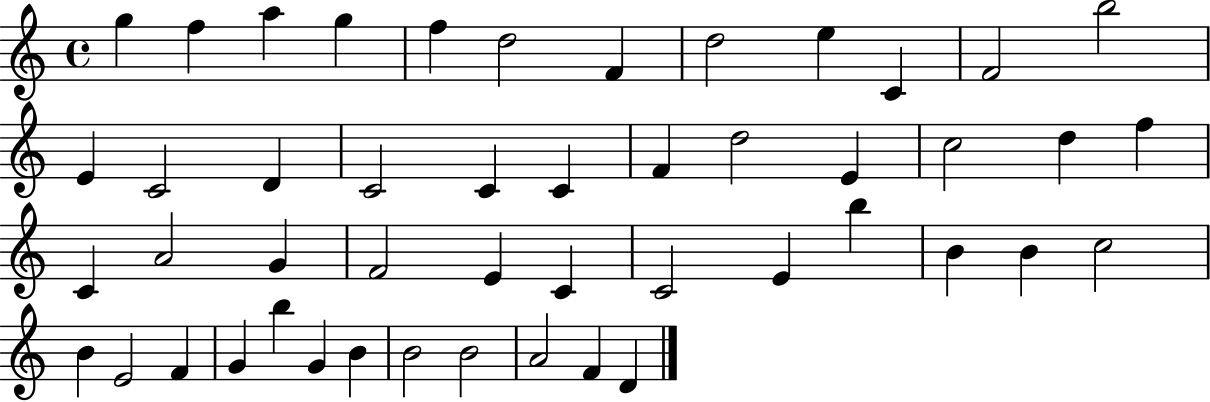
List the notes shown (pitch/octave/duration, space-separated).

G5/q F5/q A5/q G5/q F5/q D5/h F4/q D5/h E5/q C4/q F4/h B5/h E4/q C4/h D4/q C4/h C4/q C4/q F4/q D5/h E4/q C5/h D5/q F5/q C4/q A4/h G4/q F4/h E4/q C4/q C4/h E4/q B5/q B4/q B4/q C5/h B4/q E4/h F4/q G4/q B5/q G4/q B4/q B4/h B4/h A4/h F4/q D4/q